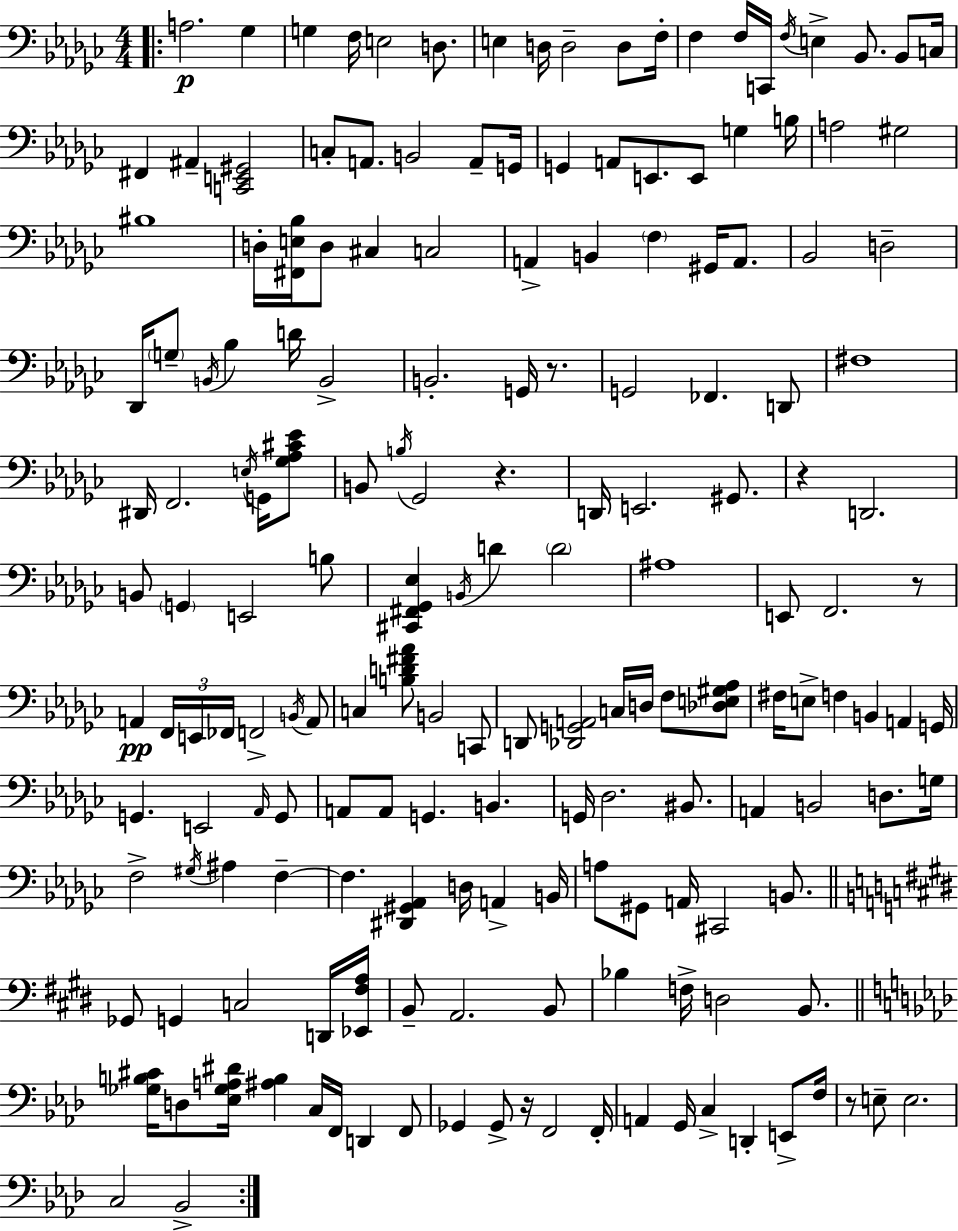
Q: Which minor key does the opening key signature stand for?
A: Eb minor